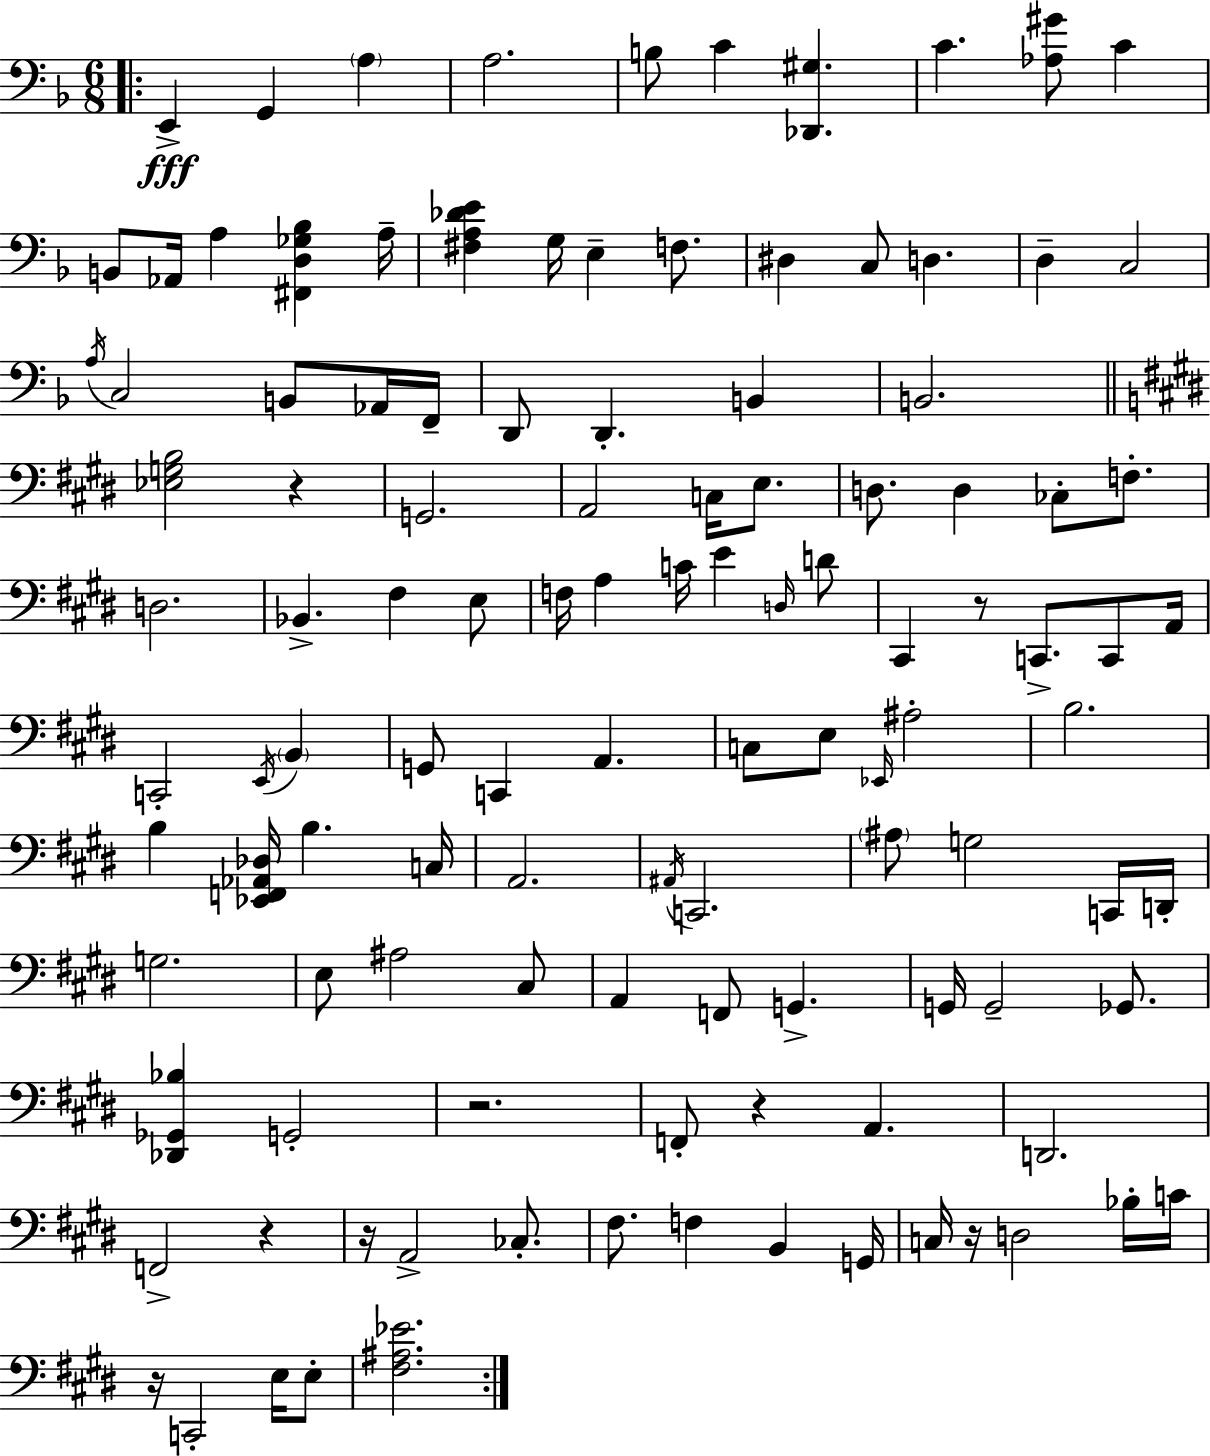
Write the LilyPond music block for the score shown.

{
  \clef bass
  \numericTimeSignature
  \time 6/8
  \key f \major
  \repeat volta 2 { \bar ".|:" e,4->\fff g,4 \parenthesize a4 | a2. | b8 c'4 <des, gis>4. | c'4. <aes gis'>8 c'4 | \break b,8 aes,16 a4 <fis, d ges bes>4 a16-- | <fis a des' e'>4 g16 e4-- f8. | dis4 c8 d4. | d4-- c2 | \break \acciaccatura { a16 } c2 b,8 aes,16 f,16-- | d,8 d,4.-. b,4 | b,2. | \bar "||" \break \key e \major <ees g b>2 r4 | g,2. | a,2 c16 e8. | d8. d4 ces8-. f8.-. | \break d2. | bes,4.-> fis4 e8 | f16 a4 c'16 e'4 \grace { d16 } d'8 | cis,4 r8 c,8.-> c,8 a,16 | \break c,2-. \acciaccatura { e,16 } \parenthesize b,4 | g,8 c,4 a,4. | c8 e8 \grace { ees,16 } ais2-. | b2. | \break b4 <ees, f, aes, des>16 b4. c16 | a,2. | \acciaccatura { ais,16 } c,2. | \parenthesize ais8 g2 c,16 d,16-. | \break g2. | e8 ais2 cis8 | a,4 f,8 g,4.-> | g,16 g,2-- ges,8. | \break <des, ges, bes>4 g,2-. | r2. | f,8-. r4 a,4. | d,2. | \break f,2-> r4 | r16 a,2-> ces8.-. | fis8. f4 b,4 g,16 | c16 r16 d2 bes16-. c'16 | \break r16 c,2-. e16 e8-. | <fis ais ees'>2. | }
}